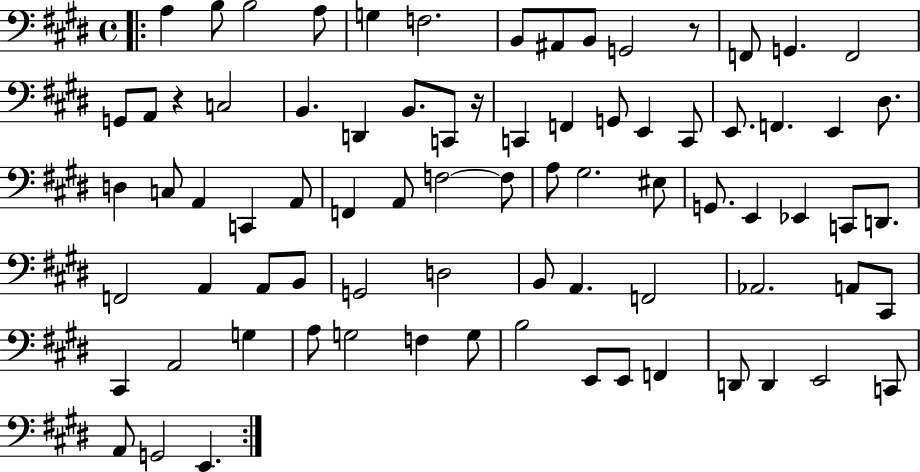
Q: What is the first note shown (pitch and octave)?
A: A3